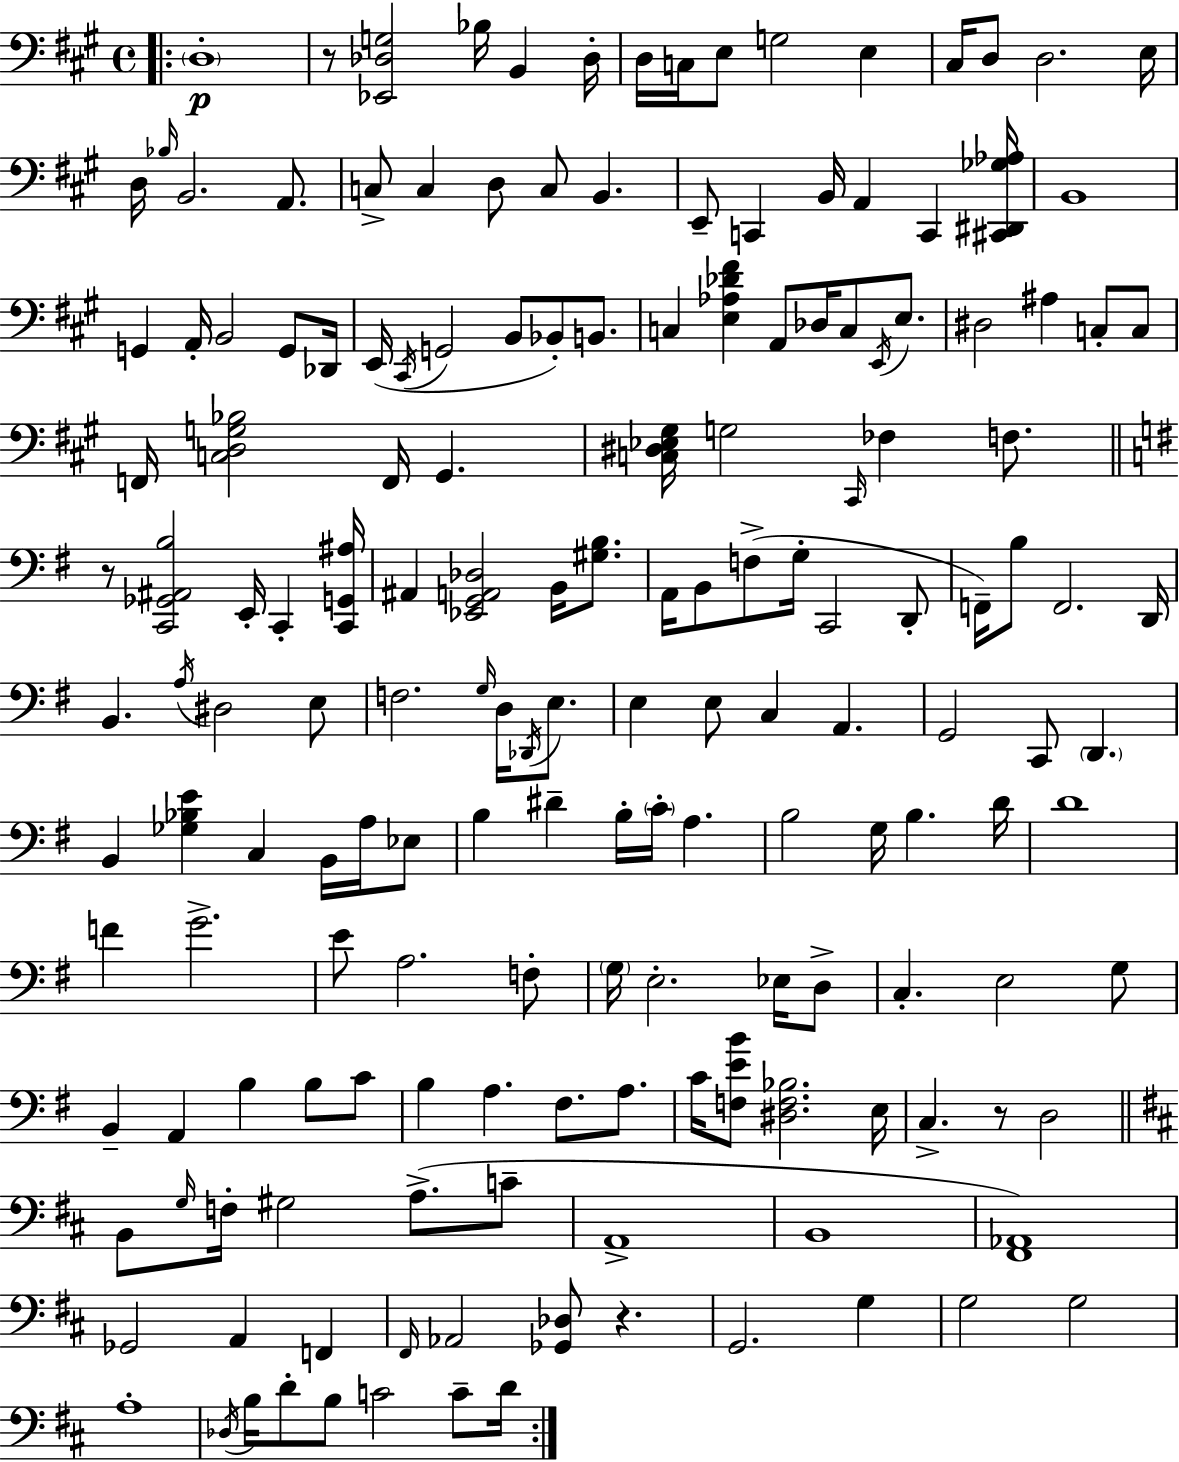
X:1
T:
M:C
L:1/8
K:A clef=bass
|: !p!.D,8 | z [_E,,_D,=G,]4 _B,/2 =B,,2 ._D,/2 | D,/2 =C,/2 E, =G,4 E,2 | C,/2 D, D,6 E,/2 |
D,/2 {_B,/2} =B,,6 A,,3/2 | !accent!=C, =C,2 D, =C, B,,3 | !tenuto!E,, =C,,2 B,,/2 A,,2 =C,,2 [^C,,^D,,_G,_A,]/2 | B,,8 |
=G,,2 .A,,/2 B,,4 =G,, _D,,/2 | (E,,/2 {/C,,/2} =G,,4 B,, ._B,,) =B,,3/2 | =C,2 [E,_A,_DF]2 =A,, _D,/2 =C, {/E,,/2} E,3/2 | ^D,4 ^A,2 .=C, =C, |
=F,,/2 [=C,D,=G,_B,]4 =F,,/2 ^G,,3 | [=C,^D,_E,G,]/2 =G,4 {^C,,/2} _F,2 =F,3/2 ||
K:G clef=bass
z [C,,_G,,^A,,B,]4 .E,,/2 .C,,2 [C,,=G,,^A,]/2 | ^A,,2 [_E,,G,,=A,,_D,]4 B,,/2 [^G,B,]3/2 | A,,/2 B,, (!accent!=F, .G,/2 C,,4 .D,, | !tenuto!=F,,/2) B, =F,,6 D,,/2 |
B,,3 {/A,/2} ^D,4 E, | =F,6 {G,/2} D,/2 {/_D,,/2} E,3/2 | E,2 E, C,2 A,,3 | G,,4 C,, D,,3 |
B,,2 [_G,_B,E]2 C,2 =B,,/2 A,/2 _E, | B,2 !tenuto!^D2 .B,/2 .C/2 A,3 | B,4 G,/2 B,3 D/2 | D8 |
=F2 !accent!G6 | E A,6 .=F, | G,/2 .E,6 _E,/2 !accent!D, | .C,3 E,4 G, |
!tenuto!B,,2 A,,2 B,2 B, C | B,2 A,3 F,3/2 A,3/2 | C/2 [=F,EB] [^D,=F,_B,]6 E,/2 | !accent!C,3 z D,4 ||
K:D clef=bass
B,, {G,/2} .=F,/2 ^G,4 (!accent!A,3/2 !tenuto!=C | !accent!A,,8 | B,,8 | [F,,_A,,]8) |
_G,,4 A,,2 =F,,2 | {F,,/2} _A,,4 [_G,,_D,] z3 | G,,6 G,2 | G,4 G,4 |
.A,8 | {/_D,/2} B,/2 .=D B, =C4 !tenuto!=C =D/2 :|